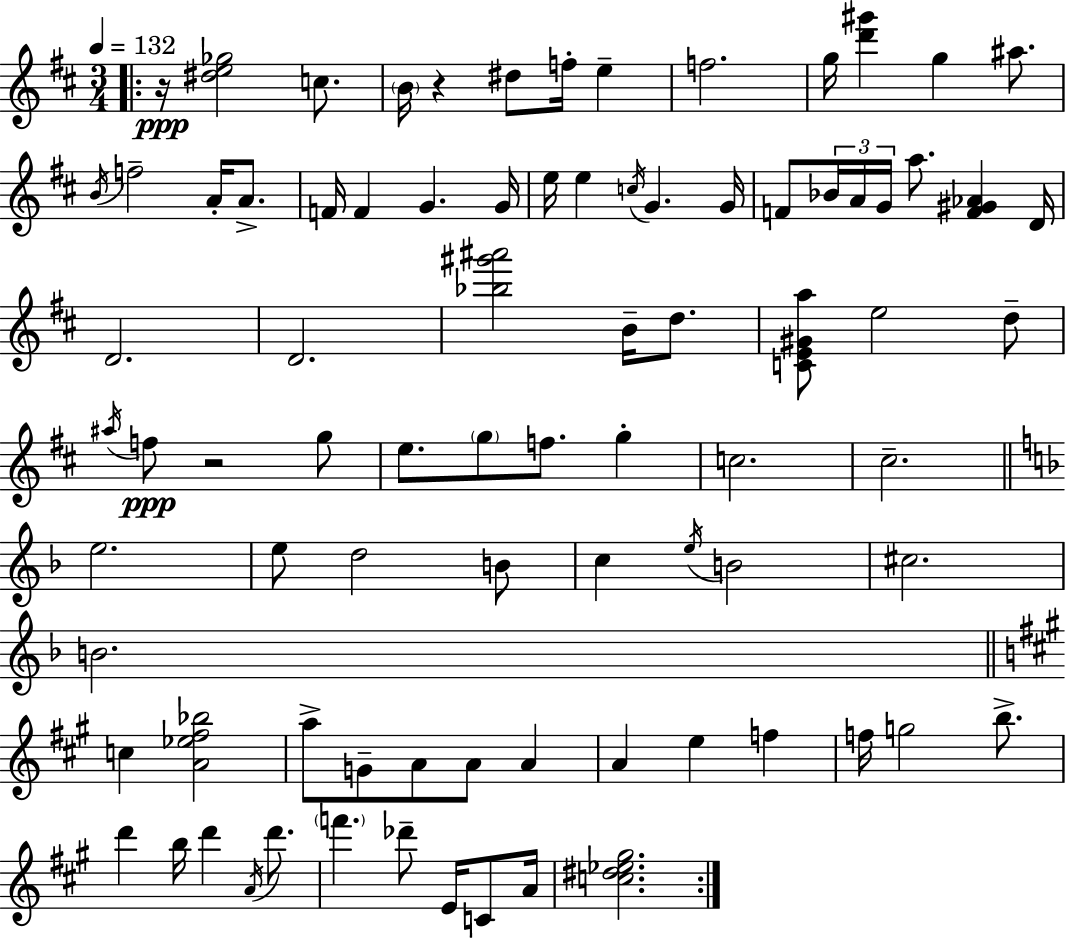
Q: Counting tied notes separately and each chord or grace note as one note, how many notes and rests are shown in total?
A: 84